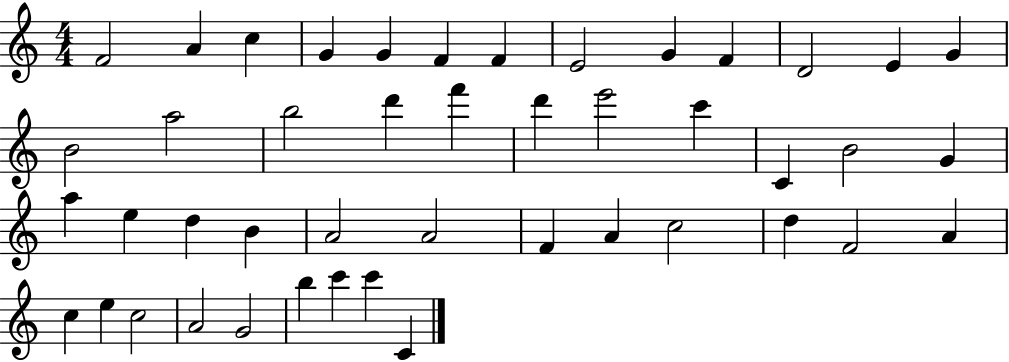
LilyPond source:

{
  \clef treble
  \numericTimeSignature
  \time 4/4
  \key c \major
  f'2 a'4 c''4 | g'4 g'4 f'4 f'4 | e'2 g'4 f'4 | d'2 e'4 g'4 | \break b'2 a''2 | b''2 d'''4 f'''4 | d'''4 e'''2 c'''4 | c'4 b'2 g'4 | \break a''4 e''4 d''4 b'4 | a'2 a'2 | f'4 a'4 c''2 | d''4 f'2 a'4 | \break c''4 e''4 c''2 | a'2 g'2 | b''4 c'''4 c'''4 c'4 | \bar "|."
}